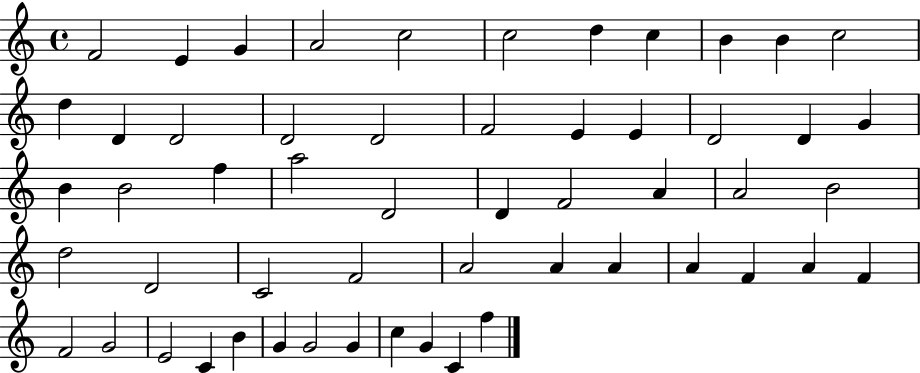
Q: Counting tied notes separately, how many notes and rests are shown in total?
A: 55